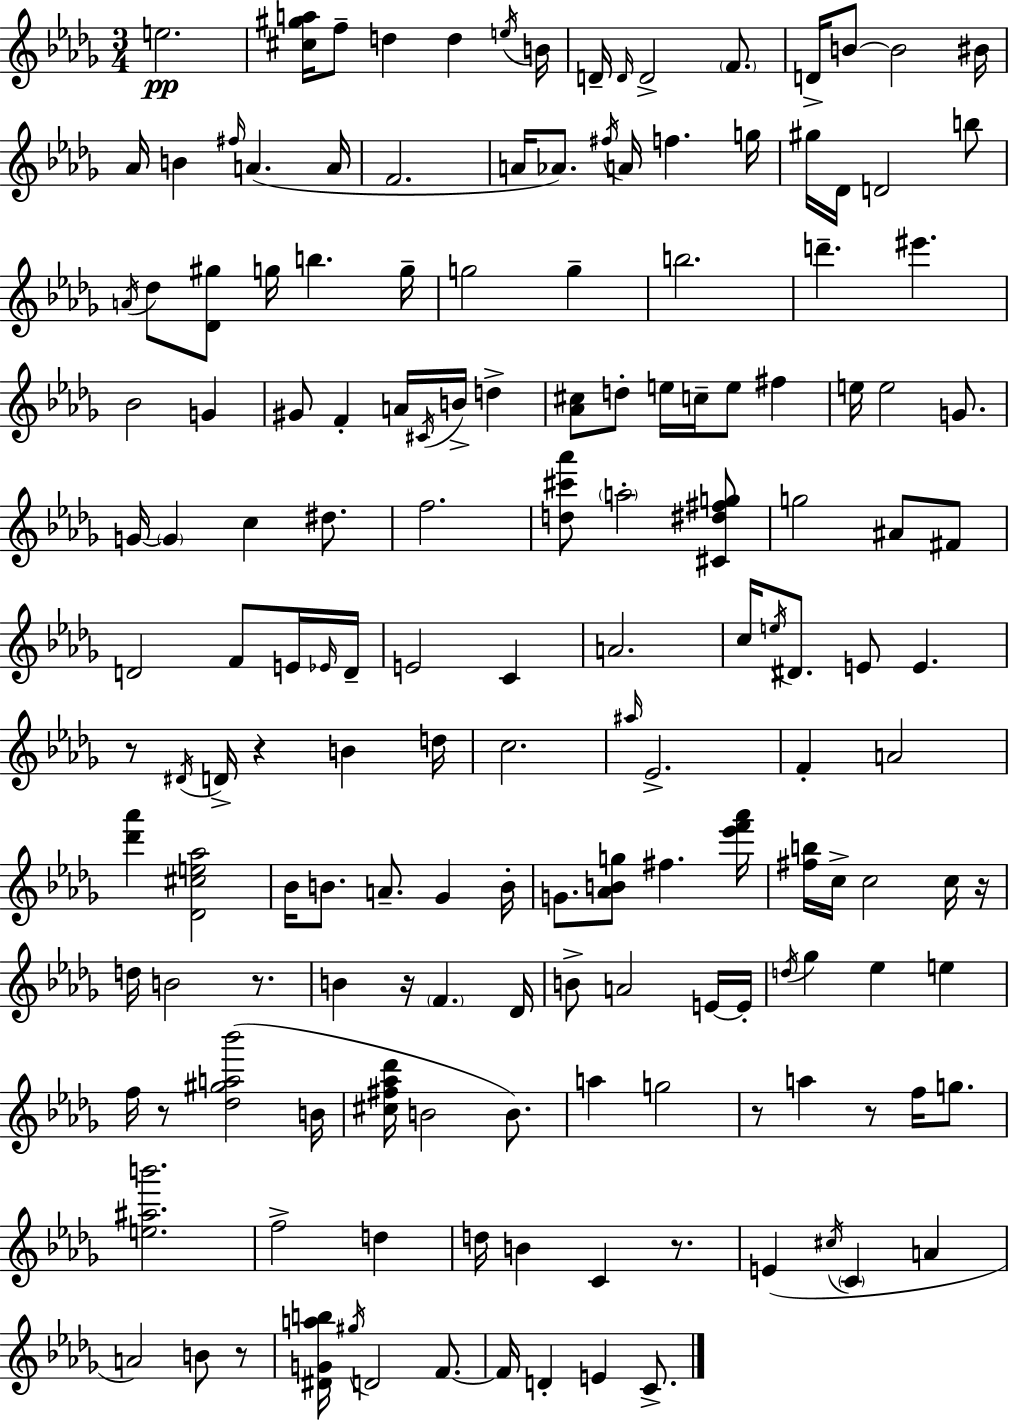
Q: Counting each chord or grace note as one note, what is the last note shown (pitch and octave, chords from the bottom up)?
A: C4